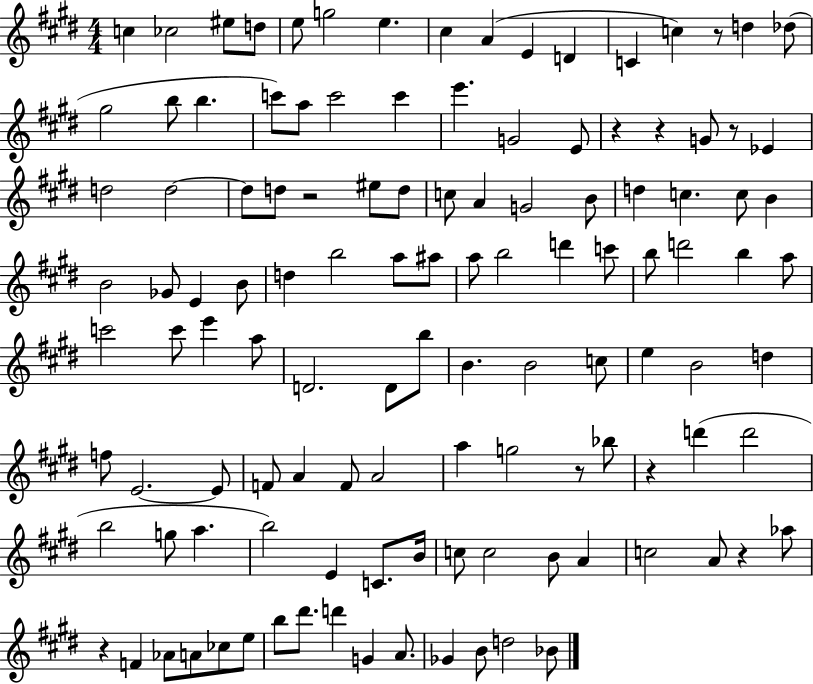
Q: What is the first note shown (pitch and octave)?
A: C5